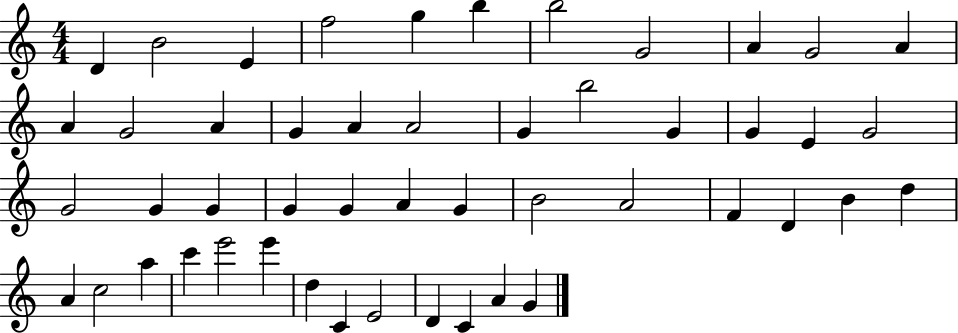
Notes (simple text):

D4/q B4/h E4/q F5/h G5/q B5/q B5/h G4/h A4/q G4/h A4/q A4/q G4/h A4/q G4/q A4/q A4/h G4/q B5/h G4/q G4/q E4/q G4/h G4/h G4/q G4/q G4/q G4/q A4/q G4/q B4/h A4/h F4/q D4/q B4/q D5/q A4/q C5/h A5/q C6/q E6/h E6/q D5/q C4/q E4/h D4/q C4/q A4/q G4/q